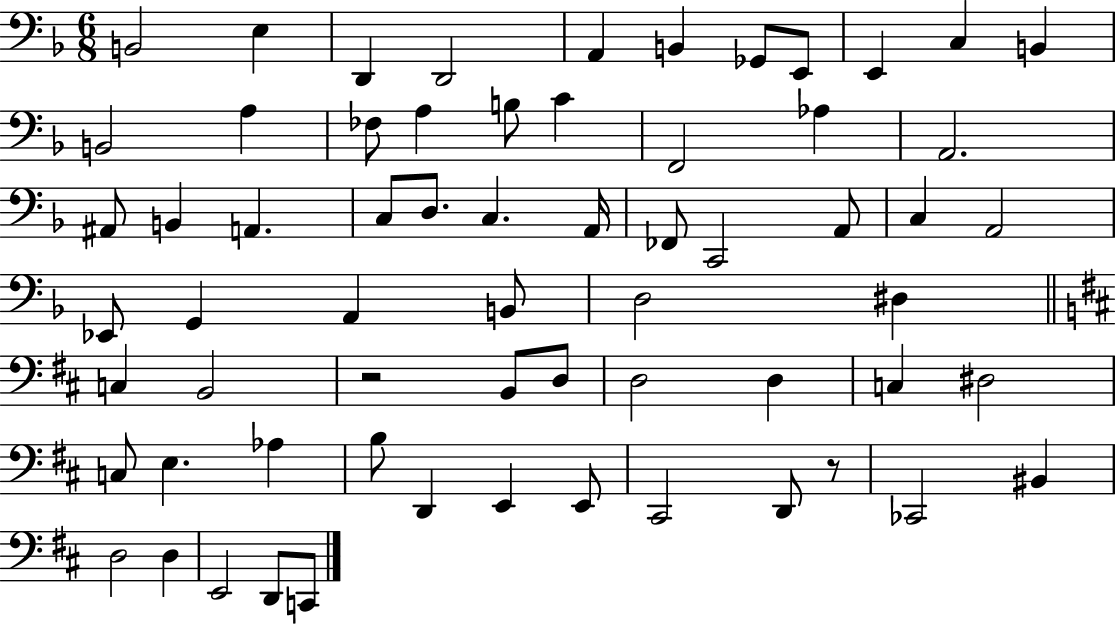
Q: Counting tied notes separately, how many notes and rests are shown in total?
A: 64